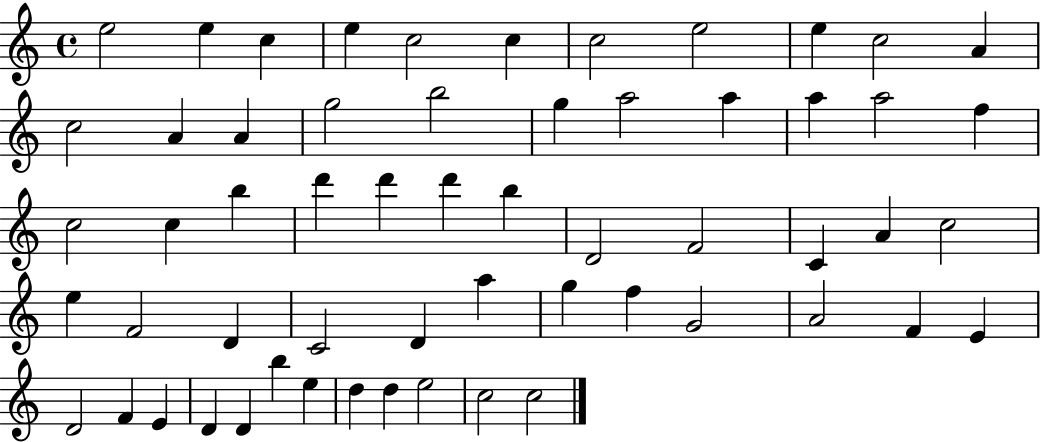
E5/h E5/q C5/q E5/q C5/h C5/q C5/h E5/h E5/q C5/h A4/q C5/h A4/q A4/q G5/h B5/h G5/q A5/h A5/q A5/q A5/h F5/q C5/h C5/q B5/q D6/q D6/q D6/q B5/q D4/h F4/h C4/q A4/q C5/h E5/q F4/h D4/q C4/h D4/q A5/q G5/q F5/q G4/h A4/h F4/q E4/q D4/h F4/q E4/q D4/q D4/q B5/q E5/q D5/q D5/q E5/h C5/h C5/h